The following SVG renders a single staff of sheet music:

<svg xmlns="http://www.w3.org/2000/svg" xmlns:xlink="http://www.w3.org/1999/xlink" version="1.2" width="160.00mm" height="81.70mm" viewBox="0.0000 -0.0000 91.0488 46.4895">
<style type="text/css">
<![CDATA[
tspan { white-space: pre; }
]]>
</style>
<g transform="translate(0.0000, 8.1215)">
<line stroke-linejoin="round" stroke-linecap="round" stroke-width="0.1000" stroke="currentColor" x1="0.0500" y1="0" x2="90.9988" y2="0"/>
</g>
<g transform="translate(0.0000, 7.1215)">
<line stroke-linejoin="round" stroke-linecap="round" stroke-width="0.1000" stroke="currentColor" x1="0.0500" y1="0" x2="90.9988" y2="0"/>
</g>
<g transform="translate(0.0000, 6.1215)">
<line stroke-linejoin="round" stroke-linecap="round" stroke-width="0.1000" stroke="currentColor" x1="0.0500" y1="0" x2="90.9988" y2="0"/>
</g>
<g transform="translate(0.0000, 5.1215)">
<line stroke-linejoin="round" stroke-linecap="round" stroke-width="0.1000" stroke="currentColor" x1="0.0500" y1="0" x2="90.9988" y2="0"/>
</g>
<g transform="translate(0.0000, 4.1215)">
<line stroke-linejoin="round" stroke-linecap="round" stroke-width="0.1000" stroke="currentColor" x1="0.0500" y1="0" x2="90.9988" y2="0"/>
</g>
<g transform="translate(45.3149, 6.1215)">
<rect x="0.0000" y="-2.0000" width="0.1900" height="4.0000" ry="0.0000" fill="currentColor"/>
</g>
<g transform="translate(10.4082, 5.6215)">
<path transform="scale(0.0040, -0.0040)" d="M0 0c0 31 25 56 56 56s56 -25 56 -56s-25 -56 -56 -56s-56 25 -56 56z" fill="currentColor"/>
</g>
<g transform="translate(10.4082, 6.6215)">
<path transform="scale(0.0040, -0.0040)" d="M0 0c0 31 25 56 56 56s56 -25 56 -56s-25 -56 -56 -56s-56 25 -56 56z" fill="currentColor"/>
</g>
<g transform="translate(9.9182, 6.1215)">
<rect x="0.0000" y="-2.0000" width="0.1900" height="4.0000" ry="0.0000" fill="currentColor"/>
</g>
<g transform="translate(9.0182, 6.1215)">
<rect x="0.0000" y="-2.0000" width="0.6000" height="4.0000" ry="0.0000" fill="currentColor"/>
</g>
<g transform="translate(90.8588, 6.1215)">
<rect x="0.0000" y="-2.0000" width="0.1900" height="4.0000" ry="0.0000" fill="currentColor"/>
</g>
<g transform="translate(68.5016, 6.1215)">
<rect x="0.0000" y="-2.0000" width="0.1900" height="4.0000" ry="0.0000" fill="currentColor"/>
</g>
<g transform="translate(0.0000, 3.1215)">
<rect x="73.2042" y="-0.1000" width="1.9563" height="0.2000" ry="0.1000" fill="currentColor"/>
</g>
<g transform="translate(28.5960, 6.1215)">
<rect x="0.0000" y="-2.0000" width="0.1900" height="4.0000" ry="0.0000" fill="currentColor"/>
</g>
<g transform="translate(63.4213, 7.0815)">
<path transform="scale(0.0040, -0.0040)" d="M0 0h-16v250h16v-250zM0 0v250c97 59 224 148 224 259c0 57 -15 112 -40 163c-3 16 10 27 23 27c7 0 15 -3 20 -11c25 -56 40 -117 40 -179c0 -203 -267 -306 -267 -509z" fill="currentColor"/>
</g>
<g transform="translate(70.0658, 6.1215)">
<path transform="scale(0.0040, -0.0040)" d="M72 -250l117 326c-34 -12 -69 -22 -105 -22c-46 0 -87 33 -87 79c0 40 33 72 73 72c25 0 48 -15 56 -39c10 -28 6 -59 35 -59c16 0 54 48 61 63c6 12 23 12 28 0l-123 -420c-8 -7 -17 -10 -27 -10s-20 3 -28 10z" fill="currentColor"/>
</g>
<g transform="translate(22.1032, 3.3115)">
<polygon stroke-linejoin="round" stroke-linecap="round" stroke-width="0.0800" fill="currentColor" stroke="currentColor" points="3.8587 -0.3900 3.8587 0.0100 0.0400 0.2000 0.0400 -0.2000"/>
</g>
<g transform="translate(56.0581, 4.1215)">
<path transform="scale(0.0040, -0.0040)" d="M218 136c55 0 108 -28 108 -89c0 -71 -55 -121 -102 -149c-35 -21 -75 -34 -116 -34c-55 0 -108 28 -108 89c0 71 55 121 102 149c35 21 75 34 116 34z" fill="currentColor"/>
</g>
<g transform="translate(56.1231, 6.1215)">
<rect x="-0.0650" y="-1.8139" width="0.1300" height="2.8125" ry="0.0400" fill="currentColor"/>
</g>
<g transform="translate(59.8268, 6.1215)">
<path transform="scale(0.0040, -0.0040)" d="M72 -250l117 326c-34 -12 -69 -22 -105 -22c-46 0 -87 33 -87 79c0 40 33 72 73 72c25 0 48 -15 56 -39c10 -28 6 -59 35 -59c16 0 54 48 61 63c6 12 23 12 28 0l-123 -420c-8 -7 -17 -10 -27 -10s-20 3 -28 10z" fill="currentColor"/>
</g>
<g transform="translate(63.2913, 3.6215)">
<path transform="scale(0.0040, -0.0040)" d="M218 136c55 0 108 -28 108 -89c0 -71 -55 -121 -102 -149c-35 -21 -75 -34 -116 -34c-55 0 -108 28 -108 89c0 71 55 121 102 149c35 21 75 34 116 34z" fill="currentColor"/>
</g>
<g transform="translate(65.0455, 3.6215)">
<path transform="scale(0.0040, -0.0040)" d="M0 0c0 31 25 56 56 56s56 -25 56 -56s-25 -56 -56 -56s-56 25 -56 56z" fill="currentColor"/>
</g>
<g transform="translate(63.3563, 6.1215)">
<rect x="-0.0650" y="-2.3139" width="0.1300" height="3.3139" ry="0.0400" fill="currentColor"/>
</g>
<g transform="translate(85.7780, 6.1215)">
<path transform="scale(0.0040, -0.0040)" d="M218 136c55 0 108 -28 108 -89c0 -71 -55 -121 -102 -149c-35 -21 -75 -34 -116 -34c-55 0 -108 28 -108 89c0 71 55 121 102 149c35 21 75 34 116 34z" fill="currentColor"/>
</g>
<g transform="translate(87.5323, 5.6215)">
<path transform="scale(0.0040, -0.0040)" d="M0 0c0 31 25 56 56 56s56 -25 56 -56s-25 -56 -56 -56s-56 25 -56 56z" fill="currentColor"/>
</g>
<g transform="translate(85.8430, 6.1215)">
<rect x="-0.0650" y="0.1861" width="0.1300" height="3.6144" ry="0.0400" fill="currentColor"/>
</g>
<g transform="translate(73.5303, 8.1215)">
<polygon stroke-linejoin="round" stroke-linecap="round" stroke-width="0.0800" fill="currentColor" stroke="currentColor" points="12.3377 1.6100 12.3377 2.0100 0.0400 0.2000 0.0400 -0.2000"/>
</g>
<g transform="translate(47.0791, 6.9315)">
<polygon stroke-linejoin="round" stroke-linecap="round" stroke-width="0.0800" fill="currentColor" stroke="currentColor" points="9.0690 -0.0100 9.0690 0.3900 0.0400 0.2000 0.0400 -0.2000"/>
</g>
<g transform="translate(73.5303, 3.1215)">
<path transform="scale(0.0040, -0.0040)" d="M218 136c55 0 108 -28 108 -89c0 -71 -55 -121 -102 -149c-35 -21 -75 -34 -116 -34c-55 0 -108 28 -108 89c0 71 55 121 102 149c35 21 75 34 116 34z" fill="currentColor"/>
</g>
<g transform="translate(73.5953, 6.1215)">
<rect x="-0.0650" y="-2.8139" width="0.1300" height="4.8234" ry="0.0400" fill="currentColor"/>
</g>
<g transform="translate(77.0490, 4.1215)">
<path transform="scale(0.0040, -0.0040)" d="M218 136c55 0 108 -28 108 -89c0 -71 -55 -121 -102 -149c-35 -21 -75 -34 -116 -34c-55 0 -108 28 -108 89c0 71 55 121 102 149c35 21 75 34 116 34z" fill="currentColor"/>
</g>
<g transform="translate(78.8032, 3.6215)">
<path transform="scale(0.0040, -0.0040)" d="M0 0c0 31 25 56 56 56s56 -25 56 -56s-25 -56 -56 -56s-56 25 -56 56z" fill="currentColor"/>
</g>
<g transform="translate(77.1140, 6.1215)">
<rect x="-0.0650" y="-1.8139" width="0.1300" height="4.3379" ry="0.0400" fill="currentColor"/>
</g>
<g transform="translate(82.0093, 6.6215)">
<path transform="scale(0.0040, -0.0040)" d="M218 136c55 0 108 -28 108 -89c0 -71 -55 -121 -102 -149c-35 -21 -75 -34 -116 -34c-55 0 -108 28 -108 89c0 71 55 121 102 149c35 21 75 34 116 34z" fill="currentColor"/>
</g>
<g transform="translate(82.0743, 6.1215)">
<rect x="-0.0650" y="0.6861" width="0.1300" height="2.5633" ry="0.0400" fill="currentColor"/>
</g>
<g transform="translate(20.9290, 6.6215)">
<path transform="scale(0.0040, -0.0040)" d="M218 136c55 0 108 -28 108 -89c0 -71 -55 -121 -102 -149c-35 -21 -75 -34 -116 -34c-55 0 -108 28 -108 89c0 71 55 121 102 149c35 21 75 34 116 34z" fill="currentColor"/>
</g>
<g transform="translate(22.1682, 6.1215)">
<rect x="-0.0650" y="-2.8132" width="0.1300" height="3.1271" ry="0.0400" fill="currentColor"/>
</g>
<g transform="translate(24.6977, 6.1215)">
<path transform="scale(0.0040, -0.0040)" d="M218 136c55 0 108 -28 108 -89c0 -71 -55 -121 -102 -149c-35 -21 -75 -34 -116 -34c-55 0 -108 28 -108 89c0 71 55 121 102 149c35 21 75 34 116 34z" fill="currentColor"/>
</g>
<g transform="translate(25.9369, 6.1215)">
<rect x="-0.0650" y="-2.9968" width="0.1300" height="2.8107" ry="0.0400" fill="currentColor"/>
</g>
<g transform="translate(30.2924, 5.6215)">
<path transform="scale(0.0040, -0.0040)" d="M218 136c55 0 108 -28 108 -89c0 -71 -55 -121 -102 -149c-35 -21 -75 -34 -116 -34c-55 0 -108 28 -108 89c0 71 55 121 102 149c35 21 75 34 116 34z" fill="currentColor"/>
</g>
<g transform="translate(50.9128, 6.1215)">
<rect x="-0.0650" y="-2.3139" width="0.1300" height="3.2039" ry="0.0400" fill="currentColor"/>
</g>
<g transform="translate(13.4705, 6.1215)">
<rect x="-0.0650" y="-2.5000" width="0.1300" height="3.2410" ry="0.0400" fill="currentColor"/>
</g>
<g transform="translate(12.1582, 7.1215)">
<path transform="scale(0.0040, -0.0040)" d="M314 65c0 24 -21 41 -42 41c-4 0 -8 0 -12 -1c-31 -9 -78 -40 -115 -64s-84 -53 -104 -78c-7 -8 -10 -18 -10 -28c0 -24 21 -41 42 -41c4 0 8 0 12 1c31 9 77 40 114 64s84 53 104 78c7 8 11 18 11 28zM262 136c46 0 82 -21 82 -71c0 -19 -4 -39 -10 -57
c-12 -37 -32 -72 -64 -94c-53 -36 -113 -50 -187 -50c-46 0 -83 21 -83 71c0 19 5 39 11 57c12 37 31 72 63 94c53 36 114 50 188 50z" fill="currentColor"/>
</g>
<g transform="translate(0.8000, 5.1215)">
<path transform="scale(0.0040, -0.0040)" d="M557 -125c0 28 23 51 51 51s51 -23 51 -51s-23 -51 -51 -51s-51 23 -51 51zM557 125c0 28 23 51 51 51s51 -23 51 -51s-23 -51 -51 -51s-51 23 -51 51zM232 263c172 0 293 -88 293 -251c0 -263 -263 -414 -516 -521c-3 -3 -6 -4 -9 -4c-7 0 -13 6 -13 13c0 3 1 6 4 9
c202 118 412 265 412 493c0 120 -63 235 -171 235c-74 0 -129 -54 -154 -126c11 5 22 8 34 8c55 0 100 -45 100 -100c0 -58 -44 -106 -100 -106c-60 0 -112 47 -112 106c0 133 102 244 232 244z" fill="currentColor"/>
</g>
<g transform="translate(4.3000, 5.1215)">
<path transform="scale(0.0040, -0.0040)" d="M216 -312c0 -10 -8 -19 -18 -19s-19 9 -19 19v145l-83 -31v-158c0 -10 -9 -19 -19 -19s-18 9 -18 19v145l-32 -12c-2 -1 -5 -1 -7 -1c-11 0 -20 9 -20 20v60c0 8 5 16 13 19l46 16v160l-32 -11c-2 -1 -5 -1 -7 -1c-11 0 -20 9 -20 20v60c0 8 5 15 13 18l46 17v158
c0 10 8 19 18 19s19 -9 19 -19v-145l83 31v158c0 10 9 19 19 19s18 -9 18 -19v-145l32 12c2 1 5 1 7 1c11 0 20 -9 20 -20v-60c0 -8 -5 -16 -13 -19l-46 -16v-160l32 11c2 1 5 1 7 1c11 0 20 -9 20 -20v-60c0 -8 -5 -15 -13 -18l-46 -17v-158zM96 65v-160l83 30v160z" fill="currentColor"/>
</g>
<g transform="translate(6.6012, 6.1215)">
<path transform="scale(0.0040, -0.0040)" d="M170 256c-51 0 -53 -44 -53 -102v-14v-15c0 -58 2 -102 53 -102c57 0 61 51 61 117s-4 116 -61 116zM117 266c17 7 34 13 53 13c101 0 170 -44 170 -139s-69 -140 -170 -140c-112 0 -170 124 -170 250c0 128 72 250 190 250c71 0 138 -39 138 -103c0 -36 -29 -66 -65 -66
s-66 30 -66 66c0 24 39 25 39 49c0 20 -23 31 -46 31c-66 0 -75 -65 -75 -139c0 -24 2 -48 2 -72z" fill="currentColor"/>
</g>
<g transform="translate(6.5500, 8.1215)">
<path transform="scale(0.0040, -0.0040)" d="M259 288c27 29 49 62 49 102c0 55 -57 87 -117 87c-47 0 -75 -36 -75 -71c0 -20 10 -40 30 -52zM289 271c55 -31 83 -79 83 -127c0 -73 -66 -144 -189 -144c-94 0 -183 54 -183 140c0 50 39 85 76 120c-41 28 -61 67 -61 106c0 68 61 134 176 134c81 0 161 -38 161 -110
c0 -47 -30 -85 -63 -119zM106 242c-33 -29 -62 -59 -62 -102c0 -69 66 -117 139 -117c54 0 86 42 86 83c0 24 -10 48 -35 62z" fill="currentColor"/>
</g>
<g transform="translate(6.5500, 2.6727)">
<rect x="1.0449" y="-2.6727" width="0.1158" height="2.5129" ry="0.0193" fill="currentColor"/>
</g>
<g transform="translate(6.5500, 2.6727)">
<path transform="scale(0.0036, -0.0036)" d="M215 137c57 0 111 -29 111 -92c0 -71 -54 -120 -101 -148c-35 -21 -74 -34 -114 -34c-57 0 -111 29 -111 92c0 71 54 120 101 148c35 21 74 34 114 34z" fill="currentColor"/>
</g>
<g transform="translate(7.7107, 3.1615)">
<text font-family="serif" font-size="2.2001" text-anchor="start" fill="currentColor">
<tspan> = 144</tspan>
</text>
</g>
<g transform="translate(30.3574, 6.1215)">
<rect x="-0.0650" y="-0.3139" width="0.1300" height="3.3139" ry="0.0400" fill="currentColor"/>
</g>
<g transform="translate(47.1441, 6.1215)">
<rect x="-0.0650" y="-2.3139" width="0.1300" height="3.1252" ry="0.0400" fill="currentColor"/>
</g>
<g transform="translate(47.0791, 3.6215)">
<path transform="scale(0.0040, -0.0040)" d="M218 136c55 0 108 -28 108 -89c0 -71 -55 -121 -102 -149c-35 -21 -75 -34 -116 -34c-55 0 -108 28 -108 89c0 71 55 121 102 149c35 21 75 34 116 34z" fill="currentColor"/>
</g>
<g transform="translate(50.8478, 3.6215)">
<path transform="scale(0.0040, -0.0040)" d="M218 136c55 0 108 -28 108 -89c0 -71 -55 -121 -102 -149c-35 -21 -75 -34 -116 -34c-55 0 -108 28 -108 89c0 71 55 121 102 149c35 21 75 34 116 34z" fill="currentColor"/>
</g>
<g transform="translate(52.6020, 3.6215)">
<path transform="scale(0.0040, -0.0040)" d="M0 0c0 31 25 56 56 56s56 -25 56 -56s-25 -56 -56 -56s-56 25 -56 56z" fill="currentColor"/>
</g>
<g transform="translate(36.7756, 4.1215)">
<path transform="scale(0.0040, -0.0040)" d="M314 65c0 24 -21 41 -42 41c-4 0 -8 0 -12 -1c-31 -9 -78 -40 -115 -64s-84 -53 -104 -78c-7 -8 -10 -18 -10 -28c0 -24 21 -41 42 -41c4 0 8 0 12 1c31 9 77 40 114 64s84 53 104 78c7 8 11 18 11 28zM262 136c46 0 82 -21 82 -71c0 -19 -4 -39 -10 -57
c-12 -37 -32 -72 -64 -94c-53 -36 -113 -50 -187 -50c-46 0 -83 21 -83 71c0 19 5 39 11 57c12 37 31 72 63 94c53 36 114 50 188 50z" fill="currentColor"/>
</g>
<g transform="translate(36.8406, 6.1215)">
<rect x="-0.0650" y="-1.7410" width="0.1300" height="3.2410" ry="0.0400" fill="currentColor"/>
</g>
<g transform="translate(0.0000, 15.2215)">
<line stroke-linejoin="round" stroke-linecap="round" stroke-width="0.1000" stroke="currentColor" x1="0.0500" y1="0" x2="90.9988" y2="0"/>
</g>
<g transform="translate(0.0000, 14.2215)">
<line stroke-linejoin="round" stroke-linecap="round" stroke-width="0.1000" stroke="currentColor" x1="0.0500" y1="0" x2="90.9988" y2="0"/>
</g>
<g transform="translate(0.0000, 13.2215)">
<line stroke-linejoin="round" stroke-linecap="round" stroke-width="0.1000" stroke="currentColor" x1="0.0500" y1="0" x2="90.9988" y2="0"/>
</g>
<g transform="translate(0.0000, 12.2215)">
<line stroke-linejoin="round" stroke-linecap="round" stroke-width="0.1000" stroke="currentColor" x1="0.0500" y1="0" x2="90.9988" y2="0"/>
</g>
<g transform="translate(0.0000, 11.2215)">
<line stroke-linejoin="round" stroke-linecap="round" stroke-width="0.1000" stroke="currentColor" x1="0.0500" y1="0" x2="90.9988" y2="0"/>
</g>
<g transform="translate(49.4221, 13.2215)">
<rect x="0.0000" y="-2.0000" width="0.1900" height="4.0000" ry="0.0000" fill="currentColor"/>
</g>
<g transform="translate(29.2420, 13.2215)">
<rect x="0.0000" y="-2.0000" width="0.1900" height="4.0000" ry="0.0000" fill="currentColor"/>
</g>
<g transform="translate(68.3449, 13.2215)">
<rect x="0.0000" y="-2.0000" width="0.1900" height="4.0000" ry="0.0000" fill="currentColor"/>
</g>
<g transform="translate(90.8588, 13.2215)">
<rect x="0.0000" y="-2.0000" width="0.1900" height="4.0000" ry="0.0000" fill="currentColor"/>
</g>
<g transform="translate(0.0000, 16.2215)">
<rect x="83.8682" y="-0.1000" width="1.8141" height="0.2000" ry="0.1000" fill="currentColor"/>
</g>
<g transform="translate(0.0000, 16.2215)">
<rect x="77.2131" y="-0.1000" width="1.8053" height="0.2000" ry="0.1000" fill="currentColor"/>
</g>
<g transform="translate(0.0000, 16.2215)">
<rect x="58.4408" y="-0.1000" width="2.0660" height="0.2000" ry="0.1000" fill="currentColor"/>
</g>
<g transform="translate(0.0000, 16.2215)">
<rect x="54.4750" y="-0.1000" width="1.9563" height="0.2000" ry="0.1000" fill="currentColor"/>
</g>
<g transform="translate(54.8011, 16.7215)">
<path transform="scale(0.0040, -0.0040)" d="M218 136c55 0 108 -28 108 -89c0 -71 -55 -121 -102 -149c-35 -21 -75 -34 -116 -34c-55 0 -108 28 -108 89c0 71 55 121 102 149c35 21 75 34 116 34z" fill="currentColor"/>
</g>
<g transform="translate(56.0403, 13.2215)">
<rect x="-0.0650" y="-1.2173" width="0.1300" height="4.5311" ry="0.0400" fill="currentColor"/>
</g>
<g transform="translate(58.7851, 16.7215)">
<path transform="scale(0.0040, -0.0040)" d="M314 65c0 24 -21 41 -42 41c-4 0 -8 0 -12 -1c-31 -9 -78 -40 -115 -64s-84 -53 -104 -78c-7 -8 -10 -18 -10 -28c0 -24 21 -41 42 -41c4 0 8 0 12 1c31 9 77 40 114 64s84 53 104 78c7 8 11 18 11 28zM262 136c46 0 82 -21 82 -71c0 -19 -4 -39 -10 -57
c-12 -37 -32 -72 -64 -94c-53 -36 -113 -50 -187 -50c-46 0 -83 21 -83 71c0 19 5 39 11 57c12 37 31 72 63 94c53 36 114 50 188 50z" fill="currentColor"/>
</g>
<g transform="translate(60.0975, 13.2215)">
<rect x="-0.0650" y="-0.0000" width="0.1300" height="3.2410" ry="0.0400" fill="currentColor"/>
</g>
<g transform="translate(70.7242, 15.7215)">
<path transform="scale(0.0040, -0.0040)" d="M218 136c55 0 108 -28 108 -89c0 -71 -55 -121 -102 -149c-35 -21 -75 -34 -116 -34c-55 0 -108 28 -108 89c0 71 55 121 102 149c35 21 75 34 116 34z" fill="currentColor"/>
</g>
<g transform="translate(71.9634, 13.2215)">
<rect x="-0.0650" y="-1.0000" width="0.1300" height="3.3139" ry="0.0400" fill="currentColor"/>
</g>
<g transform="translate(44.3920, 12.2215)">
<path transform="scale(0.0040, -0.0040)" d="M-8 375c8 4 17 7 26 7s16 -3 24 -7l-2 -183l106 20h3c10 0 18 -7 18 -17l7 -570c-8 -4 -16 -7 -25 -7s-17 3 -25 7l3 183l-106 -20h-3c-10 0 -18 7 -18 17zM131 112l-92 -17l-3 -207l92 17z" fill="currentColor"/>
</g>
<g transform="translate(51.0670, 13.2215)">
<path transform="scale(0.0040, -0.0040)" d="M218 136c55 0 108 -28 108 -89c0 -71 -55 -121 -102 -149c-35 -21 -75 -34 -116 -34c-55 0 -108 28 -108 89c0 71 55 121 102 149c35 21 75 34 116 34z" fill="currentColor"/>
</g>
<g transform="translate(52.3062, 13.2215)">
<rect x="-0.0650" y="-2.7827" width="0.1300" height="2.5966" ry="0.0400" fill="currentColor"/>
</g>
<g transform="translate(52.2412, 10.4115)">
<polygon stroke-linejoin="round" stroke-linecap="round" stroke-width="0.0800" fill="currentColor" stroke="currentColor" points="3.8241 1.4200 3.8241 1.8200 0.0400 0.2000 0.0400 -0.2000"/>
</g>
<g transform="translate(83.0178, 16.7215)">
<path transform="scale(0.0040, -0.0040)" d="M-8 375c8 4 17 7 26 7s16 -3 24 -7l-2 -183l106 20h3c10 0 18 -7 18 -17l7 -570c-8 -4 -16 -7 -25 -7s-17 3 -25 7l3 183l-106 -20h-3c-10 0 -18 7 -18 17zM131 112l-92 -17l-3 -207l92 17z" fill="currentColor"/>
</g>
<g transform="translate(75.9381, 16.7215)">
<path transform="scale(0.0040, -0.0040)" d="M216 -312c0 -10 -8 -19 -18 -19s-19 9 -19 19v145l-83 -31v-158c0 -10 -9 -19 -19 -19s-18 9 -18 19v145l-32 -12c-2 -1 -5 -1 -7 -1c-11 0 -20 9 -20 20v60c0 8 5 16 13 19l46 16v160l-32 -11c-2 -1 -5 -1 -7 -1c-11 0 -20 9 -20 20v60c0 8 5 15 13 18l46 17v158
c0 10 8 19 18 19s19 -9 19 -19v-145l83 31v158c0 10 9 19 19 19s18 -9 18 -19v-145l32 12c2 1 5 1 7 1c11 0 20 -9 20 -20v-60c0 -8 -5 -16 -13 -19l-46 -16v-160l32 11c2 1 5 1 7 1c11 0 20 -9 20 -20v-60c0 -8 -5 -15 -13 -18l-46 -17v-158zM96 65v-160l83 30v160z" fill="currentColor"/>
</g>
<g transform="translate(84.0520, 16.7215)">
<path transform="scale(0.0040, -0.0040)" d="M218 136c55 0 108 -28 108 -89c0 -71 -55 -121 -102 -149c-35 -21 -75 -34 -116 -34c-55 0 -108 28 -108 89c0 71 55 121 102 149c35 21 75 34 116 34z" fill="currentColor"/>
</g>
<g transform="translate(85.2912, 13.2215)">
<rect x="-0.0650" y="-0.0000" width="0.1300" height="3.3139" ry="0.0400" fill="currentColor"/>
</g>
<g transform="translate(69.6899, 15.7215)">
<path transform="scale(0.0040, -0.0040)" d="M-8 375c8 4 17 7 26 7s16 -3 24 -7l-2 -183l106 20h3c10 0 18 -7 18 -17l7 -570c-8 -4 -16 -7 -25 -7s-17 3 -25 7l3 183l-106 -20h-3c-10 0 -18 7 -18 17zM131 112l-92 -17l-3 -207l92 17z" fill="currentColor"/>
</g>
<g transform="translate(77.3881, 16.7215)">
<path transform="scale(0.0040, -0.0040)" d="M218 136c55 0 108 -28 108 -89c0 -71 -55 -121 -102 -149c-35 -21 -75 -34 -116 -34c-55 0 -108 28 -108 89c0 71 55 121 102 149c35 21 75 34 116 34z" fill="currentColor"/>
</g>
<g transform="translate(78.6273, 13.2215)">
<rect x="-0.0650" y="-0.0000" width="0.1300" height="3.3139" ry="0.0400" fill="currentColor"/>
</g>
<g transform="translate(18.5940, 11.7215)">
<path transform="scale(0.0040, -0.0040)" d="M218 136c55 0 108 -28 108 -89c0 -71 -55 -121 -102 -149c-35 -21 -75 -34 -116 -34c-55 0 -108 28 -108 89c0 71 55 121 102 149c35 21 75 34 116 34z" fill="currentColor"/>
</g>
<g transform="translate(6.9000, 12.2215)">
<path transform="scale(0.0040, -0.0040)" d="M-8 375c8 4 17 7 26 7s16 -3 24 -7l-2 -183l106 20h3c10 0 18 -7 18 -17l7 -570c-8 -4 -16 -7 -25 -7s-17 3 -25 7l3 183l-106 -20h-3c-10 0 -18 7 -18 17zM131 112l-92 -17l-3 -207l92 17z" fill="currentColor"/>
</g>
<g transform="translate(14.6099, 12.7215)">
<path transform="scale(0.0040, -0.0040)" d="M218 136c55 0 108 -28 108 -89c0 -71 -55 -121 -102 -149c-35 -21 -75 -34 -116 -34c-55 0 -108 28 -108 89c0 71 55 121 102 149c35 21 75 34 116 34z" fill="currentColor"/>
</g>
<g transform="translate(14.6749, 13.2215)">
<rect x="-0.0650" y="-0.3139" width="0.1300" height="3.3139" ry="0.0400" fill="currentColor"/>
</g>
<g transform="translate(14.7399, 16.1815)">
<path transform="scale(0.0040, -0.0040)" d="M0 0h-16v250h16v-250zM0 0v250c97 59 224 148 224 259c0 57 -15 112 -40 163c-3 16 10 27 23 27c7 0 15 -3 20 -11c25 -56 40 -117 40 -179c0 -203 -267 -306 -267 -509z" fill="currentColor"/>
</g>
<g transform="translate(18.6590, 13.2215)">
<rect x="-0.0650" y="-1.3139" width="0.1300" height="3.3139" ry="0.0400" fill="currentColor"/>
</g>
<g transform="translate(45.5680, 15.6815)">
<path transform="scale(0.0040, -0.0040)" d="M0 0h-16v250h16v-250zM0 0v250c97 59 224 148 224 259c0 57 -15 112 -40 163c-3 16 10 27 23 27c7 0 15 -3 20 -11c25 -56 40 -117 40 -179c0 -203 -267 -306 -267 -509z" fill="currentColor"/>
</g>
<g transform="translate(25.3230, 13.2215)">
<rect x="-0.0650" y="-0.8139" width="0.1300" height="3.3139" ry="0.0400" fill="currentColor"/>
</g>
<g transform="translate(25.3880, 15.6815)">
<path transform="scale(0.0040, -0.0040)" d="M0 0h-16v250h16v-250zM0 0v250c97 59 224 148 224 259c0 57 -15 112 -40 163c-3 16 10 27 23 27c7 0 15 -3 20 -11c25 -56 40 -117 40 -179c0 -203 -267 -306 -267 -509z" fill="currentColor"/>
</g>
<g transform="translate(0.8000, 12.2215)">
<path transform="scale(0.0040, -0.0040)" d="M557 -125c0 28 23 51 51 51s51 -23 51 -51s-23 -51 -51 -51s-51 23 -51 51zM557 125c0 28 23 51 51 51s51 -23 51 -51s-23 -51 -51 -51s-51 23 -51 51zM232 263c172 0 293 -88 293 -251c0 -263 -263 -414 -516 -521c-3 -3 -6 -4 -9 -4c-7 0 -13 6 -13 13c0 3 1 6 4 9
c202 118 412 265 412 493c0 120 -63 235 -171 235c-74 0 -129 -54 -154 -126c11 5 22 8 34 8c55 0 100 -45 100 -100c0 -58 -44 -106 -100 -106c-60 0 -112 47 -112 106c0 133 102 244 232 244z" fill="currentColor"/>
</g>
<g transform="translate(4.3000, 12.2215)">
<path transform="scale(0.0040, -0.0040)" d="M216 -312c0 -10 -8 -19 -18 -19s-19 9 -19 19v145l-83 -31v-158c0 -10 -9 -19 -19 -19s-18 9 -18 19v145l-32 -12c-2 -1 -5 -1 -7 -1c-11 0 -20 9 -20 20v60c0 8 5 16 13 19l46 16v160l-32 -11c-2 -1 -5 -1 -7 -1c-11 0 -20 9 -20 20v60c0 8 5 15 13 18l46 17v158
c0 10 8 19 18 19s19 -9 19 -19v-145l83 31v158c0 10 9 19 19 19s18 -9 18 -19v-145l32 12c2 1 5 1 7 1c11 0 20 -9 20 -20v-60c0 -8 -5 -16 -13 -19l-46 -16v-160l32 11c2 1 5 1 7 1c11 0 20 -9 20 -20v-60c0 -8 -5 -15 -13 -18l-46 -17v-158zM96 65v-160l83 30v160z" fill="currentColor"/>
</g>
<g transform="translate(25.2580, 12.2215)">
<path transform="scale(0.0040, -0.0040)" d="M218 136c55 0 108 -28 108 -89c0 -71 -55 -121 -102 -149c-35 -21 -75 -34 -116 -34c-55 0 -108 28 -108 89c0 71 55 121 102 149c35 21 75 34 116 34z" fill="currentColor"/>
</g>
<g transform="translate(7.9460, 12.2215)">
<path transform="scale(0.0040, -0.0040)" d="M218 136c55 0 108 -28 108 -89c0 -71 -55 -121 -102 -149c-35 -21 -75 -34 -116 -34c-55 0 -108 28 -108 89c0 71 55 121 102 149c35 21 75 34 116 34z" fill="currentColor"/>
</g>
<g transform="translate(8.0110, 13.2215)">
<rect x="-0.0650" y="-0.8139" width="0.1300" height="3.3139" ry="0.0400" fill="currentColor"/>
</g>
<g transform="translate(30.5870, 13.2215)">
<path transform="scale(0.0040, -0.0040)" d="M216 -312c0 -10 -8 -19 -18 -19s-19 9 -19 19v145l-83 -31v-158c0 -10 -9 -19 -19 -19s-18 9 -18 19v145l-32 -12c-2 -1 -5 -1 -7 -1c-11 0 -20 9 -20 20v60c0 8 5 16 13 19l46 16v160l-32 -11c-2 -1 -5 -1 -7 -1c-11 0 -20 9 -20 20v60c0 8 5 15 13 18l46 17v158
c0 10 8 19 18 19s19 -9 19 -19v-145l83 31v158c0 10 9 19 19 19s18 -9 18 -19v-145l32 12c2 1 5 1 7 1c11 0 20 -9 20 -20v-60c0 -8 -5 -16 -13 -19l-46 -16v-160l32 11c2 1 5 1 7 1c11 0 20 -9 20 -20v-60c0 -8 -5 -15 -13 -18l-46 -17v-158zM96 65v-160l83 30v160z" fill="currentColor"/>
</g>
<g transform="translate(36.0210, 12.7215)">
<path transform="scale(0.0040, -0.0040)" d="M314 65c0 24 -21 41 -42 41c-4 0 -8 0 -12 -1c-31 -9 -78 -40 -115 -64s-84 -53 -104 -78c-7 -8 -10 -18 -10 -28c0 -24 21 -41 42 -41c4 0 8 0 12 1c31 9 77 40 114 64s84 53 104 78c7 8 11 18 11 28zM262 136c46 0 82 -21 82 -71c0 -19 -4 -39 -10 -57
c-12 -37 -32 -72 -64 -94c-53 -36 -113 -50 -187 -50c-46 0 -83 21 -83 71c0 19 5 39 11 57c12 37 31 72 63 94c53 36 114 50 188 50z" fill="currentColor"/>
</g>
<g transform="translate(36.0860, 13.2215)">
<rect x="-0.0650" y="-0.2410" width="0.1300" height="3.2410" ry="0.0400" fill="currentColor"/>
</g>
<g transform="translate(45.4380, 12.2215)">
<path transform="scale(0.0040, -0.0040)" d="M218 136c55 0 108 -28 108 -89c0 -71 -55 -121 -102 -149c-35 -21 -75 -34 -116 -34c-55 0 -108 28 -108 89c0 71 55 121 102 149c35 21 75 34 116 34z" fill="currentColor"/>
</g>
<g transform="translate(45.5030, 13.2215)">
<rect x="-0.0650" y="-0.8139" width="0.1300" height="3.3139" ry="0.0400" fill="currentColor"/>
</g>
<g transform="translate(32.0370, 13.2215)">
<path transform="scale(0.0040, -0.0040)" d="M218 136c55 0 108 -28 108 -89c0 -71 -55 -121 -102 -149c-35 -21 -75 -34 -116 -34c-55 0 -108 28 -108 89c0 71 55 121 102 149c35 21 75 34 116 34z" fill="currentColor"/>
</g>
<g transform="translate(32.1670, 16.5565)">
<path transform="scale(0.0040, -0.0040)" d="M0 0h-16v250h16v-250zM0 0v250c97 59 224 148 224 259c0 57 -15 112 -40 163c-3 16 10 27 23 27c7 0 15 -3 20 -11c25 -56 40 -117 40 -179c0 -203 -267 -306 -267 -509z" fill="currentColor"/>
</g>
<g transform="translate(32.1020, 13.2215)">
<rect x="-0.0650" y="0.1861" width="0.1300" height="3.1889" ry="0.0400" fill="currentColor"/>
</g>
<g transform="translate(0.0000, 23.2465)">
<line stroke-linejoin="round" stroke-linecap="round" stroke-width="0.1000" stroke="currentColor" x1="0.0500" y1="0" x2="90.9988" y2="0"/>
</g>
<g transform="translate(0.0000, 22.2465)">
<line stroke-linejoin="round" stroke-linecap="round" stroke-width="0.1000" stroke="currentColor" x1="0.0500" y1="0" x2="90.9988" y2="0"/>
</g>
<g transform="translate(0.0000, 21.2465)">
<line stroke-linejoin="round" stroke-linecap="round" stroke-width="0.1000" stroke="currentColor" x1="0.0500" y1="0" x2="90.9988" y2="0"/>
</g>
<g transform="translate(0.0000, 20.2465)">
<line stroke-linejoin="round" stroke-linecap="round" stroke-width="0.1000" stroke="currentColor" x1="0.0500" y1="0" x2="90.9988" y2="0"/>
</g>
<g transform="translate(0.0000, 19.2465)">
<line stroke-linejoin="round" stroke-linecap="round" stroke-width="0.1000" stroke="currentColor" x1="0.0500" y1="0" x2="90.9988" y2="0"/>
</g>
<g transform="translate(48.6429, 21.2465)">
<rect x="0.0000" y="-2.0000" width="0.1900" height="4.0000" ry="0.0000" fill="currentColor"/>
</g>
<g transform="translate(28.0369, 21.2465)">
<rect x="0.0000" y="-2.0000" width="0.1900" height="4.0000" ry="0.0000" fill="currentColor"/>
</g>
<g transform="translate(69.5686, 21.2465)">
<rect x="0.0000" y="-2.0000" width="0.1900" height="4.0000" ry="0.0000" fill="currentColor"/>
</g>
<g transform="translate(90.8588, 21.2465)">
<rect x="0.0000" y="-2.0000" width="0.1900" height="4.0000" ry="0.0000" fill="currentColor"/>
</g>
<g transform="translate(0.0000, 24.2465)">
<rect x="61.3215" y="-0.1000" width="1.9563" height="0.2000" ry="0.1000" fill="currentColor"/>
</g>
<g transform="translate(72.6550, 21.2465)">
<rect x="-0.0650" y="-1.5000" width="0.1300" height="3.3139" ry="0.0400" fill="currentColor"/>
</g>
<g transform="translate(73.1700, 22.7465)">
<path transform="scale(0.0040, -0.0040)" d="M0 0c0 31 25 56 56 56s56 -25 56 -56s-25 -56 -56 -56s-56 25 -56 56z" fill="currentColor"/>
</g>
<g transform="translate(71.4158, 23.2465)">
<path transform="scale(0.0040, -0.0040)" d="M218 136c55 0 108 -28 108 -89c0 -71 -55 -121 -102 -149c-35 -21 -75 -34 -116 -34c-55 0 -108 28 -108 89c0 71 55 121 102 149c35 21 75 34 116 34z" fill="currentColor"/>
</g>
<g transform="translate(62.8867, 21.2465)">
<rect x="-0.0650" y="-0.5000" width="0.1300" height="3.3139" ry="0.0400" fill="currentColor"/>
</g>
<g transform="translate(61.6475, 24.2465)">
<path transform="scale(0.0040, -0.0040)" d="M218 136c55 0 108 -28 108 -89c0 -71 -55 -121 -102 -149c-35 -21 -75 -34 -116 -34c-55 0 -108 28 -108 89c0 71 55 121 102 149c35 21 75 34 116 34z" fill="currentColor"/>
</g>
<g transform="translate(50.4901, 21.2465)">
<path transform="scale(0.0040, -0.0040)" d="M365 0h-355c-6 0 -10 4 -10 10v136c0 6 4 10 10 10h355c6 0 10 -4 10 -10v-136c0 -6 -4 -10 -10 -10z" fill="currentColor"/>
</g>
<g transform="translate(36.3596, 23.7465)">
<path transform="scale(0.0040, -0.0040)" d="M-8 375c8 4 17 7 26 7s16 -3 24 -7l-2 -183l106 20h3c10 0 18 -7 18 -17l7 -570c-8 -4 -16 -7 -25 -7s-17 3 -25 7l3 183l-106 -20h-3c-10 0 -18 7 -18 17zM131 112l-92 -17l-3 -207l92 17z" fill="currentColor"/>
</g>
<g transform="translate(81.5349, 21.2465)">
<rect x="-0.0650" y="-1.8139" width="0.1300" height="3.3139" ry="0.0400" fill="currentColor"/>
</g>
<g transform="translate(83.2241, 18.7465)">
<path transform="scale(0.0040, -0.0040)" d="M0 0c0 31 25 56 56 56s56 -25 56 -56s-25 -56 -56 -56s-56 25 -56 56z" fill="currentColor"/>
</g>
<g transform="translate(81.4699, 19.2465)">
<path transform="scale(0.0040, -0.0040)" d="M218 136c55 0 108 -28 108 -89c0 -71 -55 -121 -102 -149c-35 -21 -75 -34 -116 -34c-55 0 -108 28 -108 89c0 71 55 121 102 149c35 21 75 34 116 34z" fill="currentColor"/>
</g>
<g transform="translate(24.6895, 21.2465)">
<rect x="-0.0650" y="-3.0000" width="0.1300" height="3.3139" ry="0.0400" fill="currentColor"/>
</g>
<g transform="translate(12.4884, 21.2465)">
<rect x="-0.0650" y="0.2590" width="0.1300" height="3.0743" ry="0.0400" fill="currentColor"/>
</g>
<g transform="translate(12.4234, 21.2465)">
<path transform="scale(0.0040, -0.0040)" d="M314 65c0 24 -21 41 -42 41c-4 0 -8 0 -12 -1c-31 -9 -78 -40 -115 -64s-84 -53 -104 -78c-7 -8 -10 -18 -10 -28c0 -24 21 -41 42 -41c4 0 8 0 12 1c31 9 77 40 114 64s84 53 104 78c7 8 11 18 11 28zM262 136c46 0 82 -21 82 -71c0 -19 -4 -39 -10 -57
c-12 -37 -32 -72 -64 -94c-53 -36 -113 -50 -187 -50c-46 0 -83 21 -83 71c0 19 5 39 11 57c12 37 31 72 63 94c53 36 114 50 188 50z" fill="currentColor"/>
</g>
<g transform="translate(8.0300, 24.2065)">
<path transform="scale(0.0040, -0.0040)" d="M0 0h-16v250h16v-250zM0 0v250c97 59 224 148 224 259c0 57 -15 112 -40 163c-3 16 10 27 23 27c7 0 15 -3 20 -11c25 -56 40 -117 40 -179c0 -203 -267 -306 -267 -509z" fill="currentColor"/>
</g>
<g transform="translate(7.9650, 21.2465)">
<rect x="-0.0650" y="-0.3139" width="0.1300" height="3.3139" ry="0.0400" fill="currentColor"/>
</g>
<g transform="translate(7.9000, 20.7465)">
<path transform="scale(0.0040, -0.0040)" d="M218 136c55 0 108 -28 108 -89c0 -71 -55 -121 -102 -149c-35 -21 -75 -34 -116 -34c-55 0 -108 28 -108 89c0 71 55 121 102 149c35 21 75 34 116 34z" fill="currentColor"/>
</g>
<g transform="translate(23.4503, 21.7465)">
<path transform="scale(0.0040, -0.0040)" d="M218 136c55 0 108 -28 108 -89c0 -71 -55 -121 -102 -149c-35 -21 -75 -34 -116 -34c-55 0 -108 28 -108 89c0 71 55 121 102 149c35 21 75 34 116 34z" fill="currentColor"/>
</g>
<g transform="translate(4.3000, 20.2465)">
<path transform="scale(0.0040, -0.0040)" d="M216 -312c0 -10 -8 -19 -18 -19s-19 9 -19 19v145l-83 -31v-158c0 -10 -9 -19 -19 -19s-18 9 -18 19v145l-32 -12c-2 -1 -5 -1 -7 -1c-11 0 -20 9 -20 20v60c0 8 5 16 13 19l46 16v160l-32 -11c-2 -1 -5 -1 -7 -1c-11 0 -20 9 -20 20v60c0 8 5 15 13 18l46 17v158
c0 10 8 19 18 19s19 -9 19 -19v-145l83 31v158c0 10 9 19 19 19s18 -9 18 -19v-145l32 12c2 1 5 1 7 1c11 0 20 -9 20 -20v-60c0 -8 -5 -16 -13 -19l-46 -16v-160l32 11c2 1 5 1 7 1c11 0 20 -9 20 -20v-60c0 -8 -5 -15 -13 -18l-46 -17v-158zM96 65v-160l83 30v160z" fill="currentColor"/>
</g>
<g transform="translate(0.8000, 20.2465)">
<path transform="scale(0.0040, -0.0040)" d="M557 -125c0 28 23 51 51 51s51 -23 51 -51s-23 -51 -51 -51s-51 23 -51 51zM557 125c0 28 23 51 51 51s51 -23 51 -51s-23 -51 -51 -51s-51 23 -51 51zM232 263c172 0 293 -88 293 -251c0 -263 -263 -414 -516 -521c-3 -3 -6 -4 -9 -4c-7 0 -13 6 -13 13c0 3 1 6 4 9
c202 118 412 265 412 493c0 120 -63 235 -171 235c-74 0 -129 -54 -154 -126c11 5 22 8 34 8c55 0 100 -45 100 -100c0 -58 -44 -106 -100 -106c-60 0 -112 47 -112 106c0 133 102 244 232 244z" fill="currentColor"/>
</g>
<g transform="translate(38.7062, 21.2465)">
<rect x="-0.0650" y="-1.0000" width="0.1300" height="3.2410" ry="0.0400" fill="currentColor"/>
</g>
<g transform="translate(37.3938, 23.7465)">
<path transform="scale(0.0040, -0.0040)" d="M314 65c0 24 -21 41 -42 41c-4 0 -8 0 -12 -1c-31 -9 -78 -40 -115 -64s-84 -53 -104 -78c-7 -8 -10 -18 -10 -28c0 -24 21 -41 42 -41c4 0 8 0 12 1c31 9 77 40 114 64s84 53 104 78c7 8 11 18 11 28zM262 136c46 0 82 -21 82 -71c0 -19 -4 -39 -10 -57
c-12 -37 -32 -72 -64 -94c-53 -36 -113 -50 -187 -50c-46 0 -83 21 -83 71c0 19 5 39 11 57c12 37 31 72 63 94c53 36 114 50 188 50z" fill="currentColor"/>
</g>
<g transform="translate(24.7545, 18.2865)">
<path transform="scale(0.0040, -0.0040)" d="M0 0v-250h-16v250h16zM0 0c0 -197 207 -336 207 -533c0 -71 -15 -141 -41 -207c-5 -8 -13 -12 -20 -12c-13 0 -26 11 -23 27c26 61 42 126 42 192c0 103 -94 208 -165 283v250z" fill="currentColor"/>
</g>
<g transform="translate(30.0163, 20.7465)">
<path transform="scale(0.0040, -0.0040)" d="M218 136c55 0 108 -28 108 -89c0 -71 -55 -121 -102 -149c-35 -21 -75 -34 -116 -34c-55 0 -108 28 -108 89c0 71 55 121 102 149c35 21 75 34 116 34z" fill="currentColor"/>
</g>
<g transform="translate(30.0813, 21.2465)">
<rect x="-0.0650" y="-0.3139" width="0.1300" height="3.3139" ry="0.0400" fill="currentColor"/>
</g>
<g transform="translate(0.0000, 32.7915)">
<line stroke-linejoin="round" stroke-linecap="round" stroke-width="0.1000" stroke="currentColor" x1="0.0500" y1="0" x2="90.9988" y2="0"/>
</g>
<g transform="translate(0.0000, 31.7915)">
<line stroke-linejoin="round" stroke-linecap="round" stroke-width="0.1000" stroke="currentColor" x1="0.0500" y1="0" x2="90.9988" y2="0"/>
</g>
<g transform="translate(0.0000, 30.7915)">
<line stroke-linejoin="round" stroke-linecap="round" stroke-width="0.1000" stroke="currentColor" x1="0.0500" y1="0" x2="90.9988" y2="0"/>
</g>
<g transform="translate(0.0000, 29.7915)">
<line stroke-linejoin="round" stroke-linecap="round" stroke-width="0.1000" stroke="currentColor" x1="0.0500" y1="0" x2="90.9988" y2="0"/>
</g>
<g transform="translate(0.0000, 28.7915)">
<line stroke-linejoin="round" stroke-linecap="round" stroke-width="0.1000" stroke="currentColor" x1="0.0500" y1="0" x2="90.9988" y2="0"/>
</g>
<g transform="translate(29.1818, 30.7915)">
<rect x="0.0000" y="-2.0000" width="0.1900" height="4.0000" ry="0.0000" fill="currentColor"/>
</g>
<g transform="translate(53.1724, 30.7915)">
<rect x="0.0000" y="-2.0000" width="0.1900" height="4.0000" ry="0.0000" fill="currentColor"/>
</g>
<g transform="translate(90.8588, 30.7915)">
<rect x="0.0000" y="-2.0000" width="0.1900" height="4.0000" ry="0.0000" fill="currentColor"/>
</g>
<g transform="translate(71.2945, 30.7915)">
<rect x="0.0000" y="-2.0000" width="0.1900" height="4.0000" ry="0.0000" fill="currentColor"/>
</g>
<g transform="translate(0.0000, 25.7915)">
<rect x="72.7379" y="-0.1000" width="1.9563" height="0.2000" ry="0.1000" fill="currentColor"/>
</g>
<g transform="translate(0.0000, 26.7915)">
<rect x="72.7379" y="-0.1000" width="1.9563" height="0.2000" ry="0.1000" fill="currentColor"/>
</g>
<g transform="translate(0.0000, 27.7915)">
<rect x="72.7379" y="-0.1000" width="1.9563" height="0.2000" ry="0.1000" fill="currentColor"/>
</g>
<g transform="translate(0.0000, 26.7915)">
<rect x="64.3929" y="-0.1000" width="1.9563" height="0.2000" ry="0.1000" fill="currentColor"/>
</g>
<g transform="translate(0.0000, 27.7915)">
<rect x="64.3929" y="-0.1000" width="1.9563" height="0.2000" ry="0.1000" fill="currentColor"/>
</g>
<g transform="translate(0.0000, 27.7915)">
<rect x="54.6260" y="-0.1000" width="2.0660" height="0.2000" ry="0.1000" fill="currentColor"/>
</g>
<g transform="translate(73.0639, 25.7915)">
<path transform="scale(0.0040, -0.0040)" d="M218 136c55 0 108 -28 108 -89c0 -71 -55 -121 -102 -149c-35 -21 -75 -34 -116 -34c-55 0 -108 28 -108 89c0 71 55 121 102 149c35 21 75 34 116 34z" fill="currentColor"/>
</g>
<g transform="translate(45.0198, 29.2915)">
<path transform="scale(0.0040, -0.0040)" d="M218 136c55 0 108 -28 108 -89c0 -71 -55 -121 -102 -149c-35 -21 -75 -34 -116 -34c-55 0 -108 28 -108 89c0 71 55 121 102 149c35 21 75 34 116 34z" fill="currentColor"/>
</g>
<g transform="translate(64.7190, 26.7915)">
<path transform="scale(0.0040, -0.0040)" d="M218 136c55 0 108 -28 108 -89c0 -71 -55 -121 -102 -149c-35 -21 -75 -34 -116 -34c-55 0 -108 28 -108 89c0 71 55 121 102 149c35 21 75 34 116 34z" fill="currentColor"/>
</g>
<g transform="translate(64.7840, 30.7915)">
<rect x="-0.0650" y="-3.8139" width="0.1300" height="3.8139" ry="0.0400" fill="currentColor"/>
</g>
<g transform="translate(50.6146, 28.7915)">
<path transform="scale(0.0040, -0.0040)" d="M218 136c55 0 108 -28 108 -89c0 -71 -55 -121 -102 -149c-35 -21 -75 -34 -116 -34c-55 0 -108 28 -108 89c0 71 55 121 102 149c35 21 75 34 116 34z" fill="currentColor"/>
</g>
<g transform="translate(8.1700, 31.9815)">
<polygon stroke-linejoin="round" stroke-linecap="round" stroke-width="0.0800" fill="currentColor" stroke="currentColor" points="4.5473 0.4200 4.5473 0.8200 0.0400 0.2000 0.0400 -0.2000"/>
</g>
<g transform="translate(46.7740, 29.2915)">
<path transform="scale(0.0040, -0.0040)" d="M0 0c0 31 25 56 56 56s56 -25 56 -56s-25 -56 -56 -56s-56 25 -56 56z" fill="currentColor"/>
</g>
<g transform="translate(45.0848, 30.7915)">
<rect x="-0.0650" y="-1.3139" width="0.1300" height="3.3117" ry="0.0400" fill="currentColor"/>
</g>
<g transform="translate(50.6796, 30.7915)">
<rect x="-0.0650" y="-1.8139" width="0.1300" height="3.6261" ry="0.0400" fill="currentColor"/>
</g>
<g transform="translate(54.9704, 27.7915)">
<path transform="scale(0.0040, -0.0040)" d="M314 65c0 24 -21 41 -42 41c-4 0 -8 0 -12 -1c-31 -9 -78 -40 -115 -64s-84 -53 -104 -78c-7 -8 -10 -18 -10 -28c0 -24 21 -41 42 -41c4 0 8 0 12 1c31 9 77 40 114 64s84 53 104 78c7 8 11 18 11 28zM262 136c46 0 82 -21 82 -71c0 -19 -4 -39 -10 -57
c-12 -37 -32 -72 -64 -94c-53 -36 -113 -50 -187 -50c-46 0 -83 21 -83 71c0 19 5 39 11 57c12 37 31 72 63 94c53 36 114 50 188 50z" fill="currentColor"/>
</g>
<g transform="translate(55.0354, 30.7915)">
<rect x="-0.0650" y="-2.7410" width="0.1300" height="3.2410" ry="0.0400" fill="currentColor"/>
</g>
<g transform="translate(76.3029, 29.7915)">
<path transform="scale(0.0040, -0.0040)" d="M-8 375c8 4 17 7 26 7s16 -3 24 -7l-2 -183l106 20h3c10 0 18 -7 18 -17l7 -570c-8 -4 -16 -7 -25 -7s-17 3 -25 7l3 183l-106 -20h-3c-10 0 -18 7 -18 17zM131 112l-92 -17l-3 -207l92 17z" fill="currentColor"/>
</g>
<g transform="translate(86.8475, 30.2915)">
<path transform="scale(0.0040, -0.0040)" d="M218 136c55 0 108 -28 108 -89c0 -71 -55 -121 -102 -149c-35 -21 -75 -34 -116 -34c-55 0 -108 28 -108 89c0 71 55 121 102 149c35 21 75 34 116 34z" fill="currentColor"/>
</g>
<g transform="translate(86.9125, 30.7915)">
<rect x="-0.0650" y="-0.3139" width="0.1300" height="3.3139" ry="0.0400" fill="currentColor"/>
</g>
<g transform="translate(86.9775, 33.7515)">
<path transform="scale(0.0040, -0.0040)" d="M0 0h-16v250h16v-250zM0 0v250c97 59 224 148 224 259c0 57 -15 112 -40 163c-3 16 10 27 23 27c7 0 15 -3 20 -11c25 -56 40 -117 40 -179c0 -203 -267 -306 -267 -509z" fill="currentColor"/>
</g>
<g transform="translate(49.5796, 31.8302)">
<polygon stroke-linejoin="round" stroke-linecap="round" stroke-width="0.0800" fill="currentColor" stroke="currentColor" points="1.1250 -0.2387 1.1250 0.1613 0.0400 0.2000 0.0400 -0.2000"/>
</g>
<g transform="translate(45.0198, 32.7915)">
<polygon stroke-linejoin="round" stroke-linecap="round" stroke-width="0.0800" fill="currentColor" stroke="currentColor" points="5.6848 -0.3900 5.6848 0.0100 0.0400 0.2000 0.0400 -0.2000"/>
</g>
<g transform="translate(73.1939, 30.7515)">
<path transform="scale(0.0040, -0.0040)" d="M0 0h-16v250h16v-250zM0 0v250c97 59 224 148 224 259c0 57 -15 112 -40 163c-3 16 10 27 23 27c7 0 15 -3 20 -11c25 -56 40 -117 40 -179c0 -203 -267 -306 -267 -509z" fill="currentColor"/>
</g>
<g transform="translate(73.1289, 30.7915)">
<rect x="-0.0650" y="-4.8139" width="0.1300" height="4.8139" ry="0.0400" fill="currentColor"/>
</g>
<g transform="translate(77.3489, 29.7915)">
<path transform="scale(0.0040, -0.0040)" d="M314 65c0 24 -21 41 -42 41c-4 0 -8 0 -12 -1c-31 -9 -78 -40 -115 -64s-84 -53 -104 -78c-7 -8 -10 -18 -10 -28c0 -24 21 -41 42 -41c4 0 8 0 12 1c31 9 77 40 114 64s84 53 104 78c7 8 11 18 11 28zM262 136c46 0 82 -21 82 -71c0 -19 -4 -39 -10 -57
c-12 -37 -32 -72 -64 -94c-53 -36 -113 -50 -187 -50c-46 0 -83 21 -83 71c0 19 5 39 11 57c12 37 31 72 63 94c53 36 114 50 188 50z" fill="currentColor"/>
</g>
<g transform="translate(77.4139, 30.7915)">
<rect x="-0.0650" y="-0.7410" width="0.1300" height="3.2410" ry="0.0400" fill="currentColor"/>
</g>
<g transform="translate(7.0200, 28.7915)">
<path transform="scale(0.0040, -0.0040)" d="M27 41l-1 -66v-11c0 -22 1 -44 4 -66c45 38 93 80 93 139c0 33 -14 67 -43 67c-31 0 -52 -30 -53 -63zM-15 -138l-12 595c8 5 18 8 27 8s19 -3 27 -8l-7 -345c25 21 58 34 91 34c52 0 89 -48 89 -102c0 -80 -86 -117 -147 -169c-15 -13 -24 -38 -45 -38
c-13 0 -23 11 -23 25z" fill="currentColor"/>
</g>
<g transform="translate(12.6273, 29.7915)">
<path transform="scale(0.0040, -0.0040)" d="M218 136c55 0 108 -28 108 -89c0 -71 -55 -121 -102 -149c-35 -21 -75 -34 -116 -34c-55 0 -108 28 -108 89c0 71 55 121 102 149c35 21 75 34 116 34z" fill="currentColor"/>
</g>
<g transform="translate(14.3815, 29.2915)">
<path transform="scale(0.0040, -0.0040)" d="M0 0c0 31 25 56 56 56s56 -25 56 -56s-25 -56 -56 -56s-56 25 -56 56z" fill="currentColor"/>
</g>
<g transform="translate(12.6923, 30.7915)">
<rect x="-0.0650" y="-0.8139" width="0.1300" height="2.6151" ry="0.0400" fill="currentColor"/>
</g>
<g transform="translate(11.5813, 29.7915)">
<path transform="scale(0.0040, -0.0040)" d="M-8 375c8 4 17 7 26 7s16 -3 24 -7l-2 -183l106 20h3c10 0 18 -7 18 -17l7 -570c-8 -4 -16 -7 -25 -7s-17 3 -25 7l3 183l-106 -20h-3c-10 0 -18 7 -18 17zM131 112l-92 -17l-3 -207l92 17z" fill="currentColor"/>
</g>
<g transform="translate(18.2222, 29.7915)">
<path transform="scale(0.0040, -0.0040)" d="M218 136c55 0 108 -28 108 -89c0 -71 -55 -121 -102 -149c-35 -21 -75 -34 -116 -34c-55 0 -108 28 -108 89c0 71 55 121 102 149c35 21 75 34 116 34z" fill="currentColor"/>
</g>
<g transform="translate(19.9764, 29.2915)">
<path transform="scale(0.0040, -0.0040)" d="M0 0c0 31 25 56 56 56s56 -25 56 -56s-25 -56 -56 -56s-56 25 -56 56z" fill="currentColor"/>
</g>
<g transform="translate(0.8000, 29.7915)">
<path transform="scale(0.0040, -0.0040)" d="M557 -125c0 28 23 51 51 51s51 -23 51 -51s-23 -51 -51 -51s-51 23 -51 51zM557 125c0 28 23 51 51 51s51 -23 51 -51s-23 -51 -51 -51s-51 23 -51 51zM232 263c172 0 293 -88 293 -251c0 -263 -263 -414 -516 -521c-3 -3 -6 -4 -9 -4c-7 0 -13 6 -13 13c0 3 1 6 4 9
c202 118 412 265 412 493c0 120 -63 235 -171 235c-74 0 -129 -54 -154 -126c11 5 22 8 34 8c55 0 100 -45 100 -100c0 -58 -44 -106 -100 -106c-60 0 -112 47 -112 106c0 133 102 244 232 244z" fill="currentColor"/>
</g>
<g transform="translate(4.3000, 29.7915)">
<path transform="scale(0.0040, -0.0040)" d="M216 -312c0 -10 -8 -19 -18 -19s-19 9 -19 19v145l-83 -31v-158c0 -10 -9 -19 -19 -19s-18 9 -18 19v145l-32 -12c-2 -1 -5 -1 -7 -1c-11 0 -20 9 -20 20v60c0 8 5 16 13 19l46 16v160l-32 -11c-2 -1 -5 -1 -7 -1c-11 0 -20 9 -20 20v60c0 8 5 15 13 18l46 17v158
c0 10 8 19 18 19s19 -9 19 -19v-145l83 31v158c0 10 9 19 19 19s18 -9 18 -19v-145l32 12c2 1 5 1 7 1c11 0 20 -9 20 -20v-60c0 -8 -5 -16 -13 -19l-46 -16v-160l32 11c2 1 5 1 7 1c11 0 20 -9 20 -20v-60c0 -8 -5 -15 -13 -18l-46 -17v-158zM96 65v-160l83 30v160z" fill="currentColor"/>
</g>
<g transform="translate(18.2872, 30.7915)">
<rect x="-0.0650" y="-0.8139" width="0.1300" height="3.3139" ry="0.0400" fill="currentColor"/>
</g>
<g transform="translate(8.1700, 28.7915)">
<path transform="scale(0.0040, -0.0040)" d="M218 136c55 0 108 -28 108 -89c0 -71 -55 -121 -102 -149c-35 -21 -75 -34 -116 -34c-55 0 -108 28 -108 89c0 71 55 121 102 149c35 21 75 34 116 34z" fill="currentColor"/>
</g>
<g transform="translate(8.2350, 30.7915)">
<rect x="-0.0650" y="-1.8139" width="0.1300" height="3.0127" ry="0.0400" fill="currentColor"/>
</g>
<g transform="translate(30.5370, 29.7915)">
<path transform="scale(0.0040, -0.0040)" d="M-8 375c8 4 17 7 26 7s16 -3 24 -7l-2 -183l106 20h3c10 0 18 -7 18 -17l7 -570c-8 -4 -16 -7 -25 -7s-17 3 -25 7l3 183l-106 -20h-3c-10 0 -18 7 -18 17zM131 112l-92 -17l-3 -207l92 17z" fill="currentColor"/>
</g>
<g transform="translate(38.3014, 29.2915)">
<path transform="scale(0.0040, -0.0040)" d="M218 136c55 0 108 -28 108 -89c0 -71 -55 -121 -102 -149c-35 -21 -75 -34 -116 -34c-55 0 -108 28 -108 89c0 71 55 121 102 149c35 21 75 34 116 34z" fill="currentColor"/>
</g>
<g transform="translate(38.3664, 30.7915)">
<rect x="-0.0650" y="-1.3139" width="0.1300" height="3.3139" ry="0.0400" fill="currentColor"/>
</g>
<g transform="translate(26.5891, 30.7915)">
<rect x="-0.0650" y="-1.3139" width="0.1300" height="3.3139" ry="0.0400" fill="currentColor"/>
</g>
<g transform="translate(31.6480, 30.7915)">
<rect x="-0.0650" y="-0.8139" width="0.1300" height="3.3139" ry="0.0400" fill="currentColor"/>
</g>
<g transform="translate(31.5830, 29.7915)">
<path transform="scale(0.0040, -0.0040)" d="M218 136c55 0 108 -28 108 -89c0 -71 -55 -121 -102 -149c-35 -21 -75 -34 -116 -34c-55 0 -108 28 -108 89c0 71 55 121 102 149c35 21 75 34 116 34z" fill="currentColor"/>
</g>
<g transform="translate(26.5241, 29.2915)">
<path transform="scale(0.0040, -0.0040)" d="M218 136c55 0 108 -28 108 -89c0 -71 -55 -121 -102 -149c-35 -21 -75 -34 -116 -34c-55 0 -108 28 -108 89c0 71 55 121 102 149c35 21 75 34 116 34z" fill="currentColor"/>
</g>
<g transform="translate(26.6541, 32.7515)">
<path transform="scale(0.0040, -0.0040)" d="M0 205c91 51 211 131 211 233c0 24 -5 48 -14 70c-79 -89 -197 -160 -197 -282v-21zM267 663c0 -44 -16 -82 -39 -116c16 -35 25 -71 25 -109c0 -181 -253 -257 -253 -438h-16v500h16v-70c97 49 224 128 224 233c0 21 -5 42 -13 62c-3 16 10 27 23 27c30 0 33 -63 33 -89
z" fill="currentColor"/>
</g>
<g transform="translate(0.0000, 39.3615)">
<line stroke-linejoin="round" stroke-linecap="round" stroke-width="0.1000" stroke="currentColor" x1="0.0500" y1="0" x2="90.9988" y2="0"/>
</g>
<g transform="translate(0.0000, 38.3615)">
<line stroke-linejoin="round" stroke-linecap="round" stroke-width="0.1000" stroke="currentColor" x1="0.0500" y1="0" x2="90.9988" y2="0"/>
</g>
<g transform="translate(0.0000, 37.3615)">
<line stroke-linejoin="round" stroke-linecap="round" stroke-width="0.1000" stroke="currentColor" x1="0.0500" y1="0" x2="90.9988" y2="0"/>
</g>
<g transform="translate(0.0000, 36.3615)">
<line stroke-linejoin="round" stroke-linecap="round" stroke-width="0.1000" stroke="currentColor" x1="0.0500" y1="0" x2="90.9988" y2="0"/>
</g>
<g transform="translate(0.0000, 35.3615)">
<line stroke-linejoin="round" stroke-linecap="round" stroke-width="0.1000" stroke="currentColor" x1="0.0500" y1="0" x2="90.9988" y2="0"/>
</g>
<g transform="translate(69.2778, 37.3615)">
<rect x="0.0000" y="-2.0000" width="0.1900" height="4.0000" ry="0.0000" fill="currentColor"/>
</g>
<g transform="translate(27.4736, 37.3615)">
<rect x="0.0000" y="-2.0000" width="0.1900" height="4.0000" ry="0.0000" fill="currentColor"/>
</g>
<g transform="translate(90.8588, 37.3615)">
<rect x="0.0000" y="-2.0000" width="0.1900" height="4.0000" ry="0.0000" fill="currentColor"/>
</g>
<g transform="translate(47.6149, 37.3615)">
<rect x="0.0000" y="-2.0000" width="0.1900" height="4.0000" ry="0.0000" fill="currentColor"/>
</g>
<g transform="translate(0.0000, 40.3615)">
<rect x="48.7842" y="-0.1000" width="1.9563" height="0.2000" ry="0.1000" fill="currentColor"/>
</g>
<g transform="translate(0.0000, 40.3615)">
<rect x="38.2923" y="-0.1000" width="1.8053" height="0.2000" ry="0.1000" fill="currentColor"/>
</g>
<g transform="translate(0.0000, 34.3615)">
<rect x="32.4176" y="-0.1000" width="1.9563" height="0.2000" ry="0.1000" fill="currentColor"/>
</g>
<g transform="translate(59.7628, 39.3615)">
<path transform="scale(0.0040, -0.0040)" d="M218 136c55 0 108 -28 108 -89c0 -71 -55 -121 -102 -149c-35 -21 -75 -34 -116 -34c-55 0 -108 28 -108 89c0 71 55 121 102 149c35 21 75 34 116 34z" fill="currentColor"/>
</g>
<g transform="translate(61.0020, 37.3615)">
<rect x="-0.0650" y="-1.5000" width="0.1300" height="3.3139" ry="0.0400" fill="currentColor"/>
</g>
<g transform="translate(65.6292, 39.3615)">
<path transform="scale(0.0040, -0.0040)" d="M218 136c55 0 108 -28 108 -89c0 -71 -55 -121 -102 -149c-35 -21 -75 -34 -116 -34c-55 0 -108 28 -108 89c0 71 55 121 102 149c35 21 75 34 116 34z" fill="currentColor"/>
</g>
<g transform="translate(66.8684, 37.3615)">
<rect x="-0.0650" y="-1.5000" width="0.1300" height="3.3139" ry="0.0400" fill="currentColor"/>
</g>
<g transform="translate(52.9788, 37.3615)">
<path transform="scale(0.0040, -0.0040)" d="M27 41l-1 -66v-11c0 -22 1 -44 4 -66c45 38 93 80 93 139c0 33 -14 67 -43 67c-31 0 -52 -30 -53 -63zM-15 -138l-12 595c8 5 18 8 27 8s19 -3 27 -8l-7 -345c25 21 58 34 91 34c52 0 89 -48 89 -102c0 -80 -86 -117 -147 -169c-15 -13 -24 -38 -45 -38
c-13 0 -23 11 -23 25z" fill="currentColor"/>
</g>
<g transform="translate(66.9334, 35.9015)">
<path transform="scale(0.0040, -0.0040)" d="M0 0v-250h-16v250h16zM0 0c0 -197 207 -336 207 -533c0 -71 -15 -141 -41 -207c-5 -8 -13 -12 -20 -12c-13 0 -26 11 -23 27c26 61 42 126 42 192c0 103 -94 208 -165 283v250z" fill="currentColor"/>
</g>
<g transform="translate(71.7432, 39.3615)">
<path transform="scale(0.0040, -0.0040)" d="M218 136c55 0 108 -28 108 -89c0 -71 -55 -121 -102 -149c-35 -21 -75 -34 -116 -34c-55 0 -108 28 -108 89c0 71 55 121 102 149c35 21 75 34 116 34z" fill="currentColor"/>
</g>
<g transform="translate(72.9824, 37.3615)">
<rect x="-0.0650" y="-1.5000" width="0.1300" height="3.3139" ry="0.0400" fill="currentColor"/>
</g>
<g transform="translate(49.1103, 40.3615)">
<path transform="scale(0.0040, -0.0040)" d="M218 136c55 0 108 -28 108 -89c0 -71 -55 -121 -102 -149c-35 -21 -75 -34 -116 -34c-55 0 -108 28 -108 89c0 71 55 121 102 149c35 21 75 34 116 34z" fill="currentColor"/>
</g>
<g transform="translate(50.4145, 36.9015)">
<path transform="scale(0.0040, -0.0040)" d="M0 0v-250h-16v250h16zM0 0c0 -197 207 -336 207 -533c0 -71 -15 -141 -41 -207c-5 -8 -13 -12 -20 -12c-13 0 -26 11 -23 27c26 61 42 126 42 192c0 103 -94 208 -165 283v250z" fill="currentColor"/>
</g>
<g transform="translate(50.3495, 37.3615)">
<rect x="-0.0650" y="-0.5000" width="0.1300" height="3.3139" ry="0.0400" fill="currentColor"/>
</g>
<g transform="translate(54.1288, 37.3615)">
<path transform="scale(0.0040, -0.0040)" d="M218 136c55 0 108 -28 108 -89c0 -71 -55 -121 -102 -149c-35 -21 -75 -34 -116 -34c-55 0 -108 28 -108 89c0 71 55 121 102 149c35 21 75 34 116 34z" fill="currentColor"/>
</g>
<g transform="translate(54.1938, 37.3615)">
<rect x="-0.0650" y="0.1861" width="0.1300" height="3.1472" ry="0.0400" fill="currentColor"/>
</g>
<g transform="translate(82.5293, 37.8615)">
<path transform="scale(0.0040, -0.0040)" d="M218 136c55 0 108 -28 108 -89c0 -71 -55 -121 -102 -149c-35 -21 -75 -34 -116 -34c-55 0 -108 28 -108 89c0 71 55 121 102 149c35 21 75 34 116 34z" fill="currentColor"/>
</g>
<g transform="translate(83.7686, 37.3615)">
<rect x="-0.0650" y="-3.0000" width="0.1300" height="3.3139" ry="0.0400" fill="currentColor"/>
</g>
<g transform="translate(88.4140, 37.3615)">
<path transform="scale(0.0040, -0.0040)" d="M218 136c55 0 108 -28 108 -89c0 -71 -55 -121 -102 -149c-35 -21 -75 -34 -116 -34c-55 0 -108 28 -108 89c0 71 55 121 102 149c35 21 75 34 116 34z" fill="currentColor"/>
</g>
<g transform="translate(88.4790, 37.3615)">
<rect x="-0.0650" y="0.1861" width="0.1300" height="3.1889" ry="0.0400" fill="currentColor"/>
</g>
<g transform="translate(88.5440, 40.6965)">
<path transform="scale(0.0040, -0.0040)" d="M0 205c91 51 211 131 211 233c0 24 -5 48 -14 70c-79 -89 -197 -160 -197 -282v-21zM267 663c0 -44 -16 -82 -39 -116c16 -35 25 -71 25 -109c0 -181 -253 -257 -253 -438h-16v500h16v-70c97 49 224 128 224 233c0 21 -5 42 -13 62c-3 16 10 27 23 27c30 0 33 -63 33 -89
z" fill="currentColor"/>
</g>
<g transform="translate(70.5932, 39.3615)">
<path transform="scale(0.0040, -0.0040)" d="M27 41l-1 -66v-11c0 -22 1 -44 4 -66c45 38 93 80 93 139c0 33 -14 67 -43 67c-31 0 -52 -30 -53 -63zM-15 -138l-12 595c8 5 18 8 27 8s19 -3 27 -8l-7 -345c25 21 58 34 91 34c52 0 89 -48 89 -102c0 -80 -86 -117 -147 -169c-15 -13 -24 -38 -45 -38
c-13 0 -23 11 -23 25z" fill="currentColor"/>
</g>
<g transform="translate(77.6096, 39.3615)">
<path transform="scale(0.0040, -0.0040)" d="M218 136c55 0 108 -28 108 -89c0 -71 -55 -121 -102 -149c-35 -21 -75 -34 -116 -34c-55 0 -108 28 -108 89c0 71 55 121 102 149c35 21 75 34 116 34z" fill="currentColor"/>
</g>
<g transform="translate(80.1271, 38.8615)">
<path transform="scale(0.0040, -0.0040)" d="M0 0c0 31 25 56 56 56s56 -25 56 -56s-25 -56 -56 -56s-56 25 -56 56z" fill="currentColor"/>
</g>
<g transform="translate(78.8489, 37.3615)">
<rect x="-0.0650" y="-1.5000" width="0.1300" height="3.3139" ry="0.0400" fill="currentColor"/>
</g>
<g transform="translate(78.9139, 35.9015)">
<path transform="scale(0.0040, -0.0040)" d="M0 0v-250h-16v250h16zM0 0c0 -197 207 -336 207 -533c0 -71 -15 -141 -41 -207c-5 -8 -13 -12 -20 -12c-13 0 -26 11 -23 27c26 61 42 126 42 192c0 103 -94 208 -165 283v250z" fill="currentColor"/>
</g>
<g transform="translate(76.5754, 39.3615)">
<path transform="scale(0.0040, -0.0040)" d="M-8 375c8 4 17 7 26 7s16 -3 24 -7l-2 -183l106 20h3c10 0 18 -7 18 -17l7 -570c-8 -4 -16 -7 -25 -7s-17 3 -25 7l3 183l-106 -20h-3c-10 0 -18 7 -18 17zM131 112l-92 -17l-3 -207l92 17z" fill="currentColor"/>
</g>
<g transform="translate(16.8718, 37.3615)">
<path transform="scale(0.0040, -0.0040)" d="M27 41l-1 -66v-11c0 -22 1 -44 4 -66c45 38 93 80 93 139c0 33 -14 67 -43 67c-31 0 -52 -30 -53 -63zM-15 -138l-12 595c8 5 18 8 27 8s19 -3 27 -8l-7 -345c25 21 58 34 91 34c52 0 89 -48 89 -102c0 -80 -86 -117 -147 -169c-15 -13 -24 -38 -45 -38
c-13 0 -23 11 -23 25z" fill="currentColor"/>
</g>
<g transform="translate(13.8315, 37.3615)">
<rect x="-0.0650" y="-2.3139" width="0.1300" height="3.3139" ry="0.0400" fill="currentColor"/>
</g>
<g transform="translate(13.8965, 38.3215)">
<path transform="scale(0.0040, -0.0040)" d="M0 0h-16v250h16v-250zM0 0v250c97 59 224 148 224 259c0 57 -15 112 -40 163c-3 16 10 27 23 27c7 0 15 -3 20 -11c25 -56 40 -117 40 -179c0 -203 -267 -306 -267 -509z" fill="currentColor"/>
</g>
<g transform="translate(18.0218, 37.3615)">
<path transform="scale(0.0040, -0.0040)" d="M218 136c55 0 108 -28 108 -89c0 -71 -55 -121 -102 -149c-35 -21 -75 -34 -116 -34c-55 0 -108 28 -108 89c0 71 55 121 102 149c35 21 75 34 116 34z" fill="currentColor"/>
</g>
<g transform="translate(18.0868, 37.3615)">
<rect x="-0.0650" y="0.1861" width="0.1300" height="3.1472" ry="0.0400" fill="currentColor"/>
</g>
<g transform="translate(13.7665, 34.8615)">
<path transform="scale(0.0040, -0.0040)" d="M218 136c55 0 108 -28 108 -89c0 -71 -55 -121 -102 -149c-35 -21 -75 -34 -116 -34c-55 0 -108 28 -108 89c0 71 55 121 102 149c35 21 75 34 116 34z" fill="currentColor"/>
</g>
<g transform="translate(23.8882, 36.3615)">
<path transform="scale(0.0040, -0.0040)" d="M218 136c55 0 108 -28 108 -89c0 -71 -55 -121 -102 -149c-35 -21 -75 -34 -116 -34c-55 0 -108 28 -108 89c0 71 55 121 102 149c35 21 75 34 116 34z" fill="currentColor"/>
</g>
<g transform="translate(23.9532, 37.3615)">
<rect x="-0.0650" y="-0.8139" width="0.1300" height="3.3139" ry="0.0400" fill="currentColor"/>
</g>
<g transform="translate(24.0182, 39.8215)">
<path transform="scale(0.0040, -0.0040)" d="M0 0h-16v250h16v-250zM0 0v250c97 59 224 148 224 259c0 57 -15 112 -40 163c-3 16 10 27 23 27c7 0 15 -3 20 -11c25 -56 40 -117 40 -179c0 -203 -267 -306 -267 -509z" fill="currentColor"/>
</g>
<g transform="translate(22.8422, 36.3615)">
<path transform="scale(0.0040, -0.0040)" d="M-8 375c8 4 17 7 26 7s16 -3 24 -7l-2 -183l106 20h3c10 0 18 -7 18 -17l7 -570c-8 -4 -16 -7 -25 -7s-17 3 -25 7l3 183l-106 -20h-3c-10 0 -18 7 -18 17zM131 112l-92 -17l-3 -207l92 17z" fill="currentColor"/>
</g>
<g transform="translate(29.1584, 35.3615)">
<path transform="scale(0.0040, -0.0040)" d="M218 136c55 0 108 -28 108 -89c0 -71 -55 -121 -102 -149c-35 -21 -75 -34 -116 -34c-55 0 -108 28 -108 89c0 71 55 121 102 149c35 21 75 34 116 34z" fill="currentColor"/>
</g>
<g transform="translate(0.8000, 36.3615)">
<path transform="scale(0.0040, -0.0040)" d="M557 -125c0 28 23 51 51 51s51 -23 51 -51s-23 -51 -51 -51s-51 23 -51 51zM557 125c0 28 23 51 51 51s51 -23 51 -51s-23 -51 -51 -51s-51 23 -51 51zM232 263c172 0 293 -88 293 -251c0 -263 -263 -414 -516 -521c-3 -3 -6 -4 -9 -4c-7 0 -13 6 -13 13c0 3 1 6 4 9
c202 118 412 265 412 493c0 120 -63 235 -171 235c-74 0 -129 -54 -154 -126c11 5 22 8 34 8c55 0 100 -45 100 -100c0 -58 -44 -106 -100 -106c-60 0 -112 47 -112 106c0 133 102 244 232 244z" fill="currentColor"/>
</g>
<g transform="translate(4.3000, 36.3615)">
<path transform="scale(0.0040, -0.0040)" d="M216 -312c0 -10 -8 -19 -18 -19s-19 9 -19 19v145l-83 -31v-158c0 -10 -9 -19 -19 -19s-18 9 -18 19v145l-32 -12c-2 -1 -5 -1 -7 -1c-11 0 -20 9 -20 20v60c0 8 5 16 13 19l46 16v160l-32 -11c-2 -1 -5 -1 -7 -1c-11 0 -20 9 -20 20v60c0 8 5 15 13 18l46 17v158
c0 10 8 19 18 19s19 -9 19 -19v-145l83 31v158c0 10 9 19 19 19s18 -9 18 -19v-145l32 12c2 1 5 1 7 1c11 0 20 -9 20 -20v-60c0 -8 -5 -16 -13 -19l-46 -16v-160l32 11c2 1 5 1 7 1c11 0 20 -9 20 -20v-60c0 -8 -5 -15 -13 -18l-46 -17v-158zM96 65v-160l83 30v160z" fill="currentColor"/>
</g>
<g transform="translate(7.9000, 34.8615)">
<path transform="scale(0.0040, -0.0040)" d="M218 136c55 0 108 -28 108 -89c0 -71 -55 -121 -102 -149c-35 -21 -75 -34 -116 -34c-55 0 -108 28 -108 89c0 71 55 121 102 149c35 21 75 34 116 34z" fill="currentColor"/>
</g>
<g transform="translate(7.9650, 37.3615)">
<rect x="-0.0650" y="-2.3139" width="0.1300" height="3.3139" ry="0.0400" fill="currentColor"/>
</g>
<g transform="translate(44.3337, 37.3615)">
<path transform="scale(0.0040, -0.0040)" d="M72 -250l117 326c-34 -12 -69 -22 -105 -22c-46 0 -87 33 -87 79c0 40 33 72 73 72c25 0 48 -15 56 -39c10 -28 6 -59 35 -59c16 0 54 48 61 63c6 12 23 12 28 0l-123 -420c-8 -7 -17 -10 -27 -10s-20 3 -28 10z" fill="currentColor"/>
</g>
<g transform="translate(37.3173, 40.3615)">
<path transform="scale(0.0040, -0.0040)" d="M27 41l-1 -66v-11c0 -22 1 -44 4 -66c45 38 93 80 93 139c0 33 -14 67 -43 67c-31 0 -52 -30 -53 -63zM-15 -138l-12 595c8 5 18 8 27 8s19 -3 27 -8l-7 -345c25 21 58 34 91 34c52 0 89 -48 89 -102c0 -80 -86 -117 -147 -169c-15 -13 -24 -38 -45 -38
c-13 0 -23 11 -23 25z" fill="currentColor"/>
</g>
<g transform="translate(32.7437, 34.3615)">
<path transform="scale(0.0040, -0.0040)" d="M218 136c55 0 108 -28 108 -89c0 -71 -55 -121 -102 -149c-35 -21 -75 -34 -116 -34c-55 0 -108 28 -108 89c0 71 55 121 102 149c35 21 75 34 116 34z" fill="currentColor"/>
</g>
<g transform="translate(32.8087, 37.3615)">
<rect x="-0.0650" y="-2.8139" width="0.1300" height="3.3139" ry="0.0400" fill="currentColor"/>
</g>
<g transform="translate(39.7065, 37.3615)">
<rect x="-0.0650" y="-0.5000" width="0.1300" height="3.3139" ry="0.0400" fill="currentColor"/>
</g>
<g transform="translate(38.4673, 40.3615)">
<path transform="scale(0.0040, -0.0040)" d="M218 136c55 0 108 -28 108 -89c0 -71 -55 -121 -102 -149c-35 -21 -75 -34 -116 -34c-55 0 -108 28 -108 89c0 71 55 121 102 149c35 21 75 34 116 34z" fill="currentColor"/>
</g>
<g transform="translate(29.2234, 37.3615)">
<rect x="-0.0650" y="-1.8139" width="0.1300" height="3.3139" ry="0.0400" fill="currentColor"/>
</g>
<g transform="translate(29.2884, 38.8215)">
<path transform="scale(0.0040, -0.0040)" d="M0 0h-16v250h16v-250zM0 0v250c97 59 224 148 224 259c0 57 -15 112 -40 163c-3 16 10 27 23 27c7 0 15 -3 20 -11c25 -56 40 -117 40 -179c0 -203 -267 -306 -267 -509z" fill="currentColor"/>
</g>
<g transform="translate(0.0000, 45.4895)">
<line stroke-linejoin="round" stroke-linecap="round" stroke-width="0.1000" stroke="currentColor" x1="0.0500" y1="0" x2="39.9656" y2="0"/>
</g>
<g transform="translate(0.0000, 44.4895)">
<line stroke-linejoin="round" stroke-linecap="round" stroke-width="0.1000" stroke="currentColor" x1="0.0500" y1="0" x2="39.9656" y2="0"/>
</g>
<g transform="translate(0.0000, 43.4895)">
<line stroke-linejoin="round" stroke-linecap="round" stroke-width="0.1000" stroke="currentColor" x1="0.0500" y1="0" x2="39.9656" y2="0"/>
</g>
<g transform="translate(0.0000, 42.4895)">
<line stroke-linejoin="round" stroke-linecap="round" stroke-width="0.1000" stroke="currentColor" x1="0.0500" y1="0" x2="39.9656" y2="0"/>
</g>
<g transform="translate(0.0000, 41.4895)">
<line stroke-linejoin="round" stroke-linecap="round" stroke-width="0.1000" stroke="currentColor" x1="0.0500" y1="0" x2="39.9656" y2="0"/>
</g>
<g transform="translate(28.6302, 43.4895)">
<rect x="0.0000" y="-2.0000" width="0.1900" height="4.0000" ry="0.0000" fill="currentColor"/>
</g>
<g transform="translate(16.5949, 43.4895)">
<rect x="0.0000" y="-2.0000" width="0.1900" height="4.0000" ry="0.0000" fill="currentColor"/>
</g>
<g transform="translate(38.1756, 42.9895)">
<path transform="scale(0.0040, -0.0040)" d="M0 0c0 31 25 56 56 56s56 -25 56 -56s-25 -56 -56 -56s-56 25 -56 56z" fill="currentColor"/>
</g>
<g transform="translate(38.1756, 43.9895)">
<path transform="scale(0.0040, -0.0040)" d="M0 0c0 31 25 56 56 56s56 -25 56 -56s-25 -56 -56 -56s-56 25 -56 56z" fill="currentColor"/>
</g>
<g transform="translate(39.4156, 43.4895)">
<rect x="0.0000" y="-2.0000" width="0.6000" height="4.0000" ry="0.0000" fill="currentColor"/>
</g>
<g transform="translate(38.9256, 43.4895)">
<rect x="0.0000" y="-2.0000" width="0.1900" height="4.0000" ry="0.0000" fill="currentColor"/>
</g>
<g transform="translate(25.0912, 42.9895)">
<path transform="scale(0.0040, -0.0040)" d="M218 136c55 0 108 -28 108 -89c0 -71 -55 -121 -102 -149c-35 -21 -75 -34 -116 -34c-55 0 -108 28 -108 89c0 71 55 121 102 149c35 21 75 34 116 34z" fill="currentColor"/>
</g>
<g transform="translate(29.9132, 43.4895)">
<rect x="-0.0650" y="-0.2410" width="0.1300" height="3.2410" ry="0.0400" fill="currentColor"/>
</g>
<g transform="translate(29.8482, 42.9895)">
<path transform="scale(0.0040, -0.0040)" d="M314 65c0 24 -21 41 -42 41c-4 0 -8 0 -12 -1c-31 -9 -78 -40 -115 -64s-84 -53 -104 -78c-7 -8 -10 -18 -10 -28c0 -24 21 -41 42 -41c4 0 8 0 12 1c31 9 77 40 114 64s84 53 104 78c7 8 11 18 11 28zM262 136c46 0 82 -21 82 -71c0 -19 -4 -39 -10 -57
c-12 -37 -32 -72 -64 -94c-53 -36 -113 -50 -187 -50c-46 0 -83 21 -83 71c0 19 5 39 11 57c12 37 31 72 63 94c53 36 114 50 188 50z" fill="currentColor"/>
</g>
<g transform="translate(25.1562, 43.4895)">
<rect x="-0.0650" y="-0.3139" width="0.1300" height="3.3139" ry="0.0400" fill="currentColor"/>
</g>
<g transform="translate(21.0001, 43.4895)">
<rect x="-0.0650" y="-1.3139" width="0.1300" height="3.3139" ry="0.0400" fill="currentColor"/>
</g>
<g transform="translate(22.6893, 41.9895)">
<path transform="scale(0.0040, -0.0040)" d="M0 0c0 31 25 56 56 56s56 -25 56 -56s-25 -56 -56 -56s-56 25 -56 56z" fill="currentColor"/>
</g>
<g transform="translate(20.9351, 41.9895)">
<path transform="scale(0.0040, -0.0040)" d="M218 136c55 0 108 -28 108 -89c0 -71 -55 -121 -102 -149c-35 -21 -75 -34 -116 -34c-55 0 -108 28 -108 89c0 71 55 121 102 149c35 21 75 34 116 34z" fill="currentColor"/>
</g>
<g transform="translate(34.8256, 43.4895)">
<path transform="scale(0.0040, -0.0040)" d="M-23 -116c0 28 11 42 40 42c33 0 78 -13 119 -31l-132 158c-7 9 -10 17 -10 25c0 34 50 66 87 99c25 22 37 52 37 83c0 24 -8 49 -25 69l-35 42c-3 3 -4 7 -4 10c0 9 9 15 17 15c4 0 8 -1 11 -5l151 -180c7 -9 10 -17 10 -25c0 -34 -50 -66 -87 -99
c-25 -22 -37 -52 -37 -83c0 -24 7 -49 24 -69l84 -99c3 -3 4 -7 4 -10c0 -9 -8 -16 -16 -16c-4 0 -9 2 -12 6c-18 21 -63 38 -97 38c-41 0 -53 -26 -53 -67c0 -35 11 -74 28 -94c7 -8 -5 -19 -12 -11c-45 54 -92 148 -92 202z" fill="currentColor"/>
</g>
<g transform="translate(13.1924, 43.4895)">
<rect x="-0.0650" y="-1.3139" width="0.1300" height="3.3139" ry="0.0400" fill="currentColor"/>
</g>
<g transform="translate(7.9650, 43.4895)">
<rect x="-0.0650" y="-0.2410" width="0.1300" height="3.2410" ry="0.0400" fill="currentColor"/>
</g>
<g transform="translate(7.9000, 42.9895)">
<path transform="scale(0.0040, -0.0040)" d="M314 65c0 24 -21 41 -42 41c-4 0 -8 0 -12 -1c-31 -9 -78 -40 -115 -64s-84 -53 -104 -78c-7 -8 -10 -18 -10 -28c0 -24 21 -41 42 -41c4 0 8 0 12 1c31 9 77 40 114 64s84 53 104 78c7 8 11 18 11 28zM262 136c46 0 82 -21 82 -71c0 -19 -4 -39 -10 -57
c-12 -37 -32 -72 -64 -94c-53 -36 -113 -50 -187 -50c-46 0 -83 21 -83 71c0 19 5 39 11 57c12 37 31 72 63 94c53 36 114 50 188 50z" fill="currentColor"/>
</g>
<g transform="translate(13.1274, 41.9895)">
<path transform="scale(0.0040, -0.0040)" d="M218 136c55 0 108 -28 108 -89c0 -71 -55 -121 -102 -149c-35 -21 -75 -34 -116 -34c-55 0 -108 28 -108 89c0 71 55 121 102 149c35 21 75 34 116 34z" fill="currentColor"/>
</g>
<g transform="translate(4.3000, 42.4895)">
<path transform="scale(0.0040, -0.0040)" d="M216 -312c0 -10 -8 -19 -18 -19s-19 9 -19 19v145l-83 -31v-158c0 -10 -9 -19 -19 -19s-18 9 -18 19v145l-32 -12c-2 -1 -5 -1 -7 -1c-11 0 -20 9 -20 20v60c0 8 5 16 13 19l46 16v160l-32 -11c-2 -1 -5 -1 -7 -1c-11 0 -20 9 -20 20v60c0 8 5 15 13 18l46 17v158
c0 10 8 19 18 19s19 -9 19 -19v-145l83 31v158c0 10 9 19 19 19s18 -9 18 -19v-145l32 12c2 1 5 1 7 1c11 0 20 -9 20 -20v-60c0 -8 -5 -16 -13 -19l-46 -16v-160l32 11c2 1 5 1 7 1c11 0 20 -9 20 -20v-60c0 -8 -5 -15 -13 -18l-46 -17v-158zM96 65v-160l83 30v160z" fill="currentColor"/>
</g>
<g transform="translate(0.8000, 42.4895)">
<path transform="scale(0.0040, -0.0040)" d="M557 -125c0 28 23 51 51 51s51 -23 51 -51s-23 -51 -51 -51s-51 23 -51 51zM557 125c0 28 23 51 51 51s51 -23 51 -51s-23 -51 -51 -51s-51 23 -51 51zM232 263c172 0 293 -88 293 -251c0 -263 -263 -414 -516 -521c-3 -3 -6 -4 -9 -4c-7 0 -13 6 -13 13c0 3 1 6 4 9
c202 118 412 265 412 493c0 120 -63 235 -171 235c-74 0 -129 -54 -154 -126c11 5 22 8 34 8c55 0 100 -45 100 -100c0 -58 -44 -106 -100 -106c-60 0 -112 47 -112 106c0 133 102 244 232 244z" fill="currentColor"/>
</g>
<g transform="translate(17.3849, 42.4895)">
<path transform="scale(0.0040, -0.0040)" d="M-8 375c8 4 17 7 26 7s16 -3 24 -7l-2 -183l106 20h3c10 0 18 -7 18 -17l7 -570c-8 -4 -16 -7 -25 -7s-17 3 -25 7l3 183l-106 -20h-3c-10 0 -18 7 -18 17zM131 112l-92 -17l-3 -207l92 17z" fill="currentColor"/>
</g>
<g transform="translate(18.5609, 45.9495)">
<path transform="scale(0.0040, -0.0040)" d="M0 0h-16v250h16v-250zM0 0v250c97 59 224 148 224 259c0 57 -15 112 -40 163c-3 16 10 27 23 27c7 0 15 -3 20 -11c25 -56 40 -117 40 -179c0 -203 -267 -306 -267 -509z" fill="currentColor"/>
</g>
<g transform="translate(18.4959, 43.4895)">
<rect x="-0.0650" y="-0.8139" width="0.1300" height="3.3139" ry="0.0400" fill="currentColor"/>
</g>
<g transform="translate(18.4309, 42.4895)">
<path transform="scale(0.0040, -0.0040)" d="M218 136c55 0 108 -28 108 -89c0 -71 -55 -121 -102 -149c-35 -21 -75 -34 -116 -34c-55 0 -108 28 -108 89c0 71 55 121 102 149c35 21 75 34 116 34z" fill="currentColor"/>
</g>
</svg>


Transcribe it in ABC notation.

X:1
T:
M:6/8
L:1/8
Q:1/4=144
K:G clef=bass
|: B,,4 C, D, | E,2 A,4 | B, B,3/2 A, z B,3/2 | z C A,3/2 C, D,3/2 |
=F,2 E, G,2 =F, | ^D, E,4 =F, | D, D,, D,,4 | =F,,2 ^D,,2 =D,,2 |
E, D,4 C, | E,2 =F,,4 | z4 E,,2 | G,,3 A,3 |
_A, =F,3/2 =F,3 G,/2 | =F,2 G,2 G,3/2 A,/2 | C4 E2 | G =F,4 E, |
B,2 B, _D,2 =F, | A, C2 _E,,2 z | E,, _D,2 G,,2 G,, | _G,,2 =G,,3/2 C,2 D,/2 |
E,4 G,2 | =F, G,3 E,2 | E,4 z2 :|